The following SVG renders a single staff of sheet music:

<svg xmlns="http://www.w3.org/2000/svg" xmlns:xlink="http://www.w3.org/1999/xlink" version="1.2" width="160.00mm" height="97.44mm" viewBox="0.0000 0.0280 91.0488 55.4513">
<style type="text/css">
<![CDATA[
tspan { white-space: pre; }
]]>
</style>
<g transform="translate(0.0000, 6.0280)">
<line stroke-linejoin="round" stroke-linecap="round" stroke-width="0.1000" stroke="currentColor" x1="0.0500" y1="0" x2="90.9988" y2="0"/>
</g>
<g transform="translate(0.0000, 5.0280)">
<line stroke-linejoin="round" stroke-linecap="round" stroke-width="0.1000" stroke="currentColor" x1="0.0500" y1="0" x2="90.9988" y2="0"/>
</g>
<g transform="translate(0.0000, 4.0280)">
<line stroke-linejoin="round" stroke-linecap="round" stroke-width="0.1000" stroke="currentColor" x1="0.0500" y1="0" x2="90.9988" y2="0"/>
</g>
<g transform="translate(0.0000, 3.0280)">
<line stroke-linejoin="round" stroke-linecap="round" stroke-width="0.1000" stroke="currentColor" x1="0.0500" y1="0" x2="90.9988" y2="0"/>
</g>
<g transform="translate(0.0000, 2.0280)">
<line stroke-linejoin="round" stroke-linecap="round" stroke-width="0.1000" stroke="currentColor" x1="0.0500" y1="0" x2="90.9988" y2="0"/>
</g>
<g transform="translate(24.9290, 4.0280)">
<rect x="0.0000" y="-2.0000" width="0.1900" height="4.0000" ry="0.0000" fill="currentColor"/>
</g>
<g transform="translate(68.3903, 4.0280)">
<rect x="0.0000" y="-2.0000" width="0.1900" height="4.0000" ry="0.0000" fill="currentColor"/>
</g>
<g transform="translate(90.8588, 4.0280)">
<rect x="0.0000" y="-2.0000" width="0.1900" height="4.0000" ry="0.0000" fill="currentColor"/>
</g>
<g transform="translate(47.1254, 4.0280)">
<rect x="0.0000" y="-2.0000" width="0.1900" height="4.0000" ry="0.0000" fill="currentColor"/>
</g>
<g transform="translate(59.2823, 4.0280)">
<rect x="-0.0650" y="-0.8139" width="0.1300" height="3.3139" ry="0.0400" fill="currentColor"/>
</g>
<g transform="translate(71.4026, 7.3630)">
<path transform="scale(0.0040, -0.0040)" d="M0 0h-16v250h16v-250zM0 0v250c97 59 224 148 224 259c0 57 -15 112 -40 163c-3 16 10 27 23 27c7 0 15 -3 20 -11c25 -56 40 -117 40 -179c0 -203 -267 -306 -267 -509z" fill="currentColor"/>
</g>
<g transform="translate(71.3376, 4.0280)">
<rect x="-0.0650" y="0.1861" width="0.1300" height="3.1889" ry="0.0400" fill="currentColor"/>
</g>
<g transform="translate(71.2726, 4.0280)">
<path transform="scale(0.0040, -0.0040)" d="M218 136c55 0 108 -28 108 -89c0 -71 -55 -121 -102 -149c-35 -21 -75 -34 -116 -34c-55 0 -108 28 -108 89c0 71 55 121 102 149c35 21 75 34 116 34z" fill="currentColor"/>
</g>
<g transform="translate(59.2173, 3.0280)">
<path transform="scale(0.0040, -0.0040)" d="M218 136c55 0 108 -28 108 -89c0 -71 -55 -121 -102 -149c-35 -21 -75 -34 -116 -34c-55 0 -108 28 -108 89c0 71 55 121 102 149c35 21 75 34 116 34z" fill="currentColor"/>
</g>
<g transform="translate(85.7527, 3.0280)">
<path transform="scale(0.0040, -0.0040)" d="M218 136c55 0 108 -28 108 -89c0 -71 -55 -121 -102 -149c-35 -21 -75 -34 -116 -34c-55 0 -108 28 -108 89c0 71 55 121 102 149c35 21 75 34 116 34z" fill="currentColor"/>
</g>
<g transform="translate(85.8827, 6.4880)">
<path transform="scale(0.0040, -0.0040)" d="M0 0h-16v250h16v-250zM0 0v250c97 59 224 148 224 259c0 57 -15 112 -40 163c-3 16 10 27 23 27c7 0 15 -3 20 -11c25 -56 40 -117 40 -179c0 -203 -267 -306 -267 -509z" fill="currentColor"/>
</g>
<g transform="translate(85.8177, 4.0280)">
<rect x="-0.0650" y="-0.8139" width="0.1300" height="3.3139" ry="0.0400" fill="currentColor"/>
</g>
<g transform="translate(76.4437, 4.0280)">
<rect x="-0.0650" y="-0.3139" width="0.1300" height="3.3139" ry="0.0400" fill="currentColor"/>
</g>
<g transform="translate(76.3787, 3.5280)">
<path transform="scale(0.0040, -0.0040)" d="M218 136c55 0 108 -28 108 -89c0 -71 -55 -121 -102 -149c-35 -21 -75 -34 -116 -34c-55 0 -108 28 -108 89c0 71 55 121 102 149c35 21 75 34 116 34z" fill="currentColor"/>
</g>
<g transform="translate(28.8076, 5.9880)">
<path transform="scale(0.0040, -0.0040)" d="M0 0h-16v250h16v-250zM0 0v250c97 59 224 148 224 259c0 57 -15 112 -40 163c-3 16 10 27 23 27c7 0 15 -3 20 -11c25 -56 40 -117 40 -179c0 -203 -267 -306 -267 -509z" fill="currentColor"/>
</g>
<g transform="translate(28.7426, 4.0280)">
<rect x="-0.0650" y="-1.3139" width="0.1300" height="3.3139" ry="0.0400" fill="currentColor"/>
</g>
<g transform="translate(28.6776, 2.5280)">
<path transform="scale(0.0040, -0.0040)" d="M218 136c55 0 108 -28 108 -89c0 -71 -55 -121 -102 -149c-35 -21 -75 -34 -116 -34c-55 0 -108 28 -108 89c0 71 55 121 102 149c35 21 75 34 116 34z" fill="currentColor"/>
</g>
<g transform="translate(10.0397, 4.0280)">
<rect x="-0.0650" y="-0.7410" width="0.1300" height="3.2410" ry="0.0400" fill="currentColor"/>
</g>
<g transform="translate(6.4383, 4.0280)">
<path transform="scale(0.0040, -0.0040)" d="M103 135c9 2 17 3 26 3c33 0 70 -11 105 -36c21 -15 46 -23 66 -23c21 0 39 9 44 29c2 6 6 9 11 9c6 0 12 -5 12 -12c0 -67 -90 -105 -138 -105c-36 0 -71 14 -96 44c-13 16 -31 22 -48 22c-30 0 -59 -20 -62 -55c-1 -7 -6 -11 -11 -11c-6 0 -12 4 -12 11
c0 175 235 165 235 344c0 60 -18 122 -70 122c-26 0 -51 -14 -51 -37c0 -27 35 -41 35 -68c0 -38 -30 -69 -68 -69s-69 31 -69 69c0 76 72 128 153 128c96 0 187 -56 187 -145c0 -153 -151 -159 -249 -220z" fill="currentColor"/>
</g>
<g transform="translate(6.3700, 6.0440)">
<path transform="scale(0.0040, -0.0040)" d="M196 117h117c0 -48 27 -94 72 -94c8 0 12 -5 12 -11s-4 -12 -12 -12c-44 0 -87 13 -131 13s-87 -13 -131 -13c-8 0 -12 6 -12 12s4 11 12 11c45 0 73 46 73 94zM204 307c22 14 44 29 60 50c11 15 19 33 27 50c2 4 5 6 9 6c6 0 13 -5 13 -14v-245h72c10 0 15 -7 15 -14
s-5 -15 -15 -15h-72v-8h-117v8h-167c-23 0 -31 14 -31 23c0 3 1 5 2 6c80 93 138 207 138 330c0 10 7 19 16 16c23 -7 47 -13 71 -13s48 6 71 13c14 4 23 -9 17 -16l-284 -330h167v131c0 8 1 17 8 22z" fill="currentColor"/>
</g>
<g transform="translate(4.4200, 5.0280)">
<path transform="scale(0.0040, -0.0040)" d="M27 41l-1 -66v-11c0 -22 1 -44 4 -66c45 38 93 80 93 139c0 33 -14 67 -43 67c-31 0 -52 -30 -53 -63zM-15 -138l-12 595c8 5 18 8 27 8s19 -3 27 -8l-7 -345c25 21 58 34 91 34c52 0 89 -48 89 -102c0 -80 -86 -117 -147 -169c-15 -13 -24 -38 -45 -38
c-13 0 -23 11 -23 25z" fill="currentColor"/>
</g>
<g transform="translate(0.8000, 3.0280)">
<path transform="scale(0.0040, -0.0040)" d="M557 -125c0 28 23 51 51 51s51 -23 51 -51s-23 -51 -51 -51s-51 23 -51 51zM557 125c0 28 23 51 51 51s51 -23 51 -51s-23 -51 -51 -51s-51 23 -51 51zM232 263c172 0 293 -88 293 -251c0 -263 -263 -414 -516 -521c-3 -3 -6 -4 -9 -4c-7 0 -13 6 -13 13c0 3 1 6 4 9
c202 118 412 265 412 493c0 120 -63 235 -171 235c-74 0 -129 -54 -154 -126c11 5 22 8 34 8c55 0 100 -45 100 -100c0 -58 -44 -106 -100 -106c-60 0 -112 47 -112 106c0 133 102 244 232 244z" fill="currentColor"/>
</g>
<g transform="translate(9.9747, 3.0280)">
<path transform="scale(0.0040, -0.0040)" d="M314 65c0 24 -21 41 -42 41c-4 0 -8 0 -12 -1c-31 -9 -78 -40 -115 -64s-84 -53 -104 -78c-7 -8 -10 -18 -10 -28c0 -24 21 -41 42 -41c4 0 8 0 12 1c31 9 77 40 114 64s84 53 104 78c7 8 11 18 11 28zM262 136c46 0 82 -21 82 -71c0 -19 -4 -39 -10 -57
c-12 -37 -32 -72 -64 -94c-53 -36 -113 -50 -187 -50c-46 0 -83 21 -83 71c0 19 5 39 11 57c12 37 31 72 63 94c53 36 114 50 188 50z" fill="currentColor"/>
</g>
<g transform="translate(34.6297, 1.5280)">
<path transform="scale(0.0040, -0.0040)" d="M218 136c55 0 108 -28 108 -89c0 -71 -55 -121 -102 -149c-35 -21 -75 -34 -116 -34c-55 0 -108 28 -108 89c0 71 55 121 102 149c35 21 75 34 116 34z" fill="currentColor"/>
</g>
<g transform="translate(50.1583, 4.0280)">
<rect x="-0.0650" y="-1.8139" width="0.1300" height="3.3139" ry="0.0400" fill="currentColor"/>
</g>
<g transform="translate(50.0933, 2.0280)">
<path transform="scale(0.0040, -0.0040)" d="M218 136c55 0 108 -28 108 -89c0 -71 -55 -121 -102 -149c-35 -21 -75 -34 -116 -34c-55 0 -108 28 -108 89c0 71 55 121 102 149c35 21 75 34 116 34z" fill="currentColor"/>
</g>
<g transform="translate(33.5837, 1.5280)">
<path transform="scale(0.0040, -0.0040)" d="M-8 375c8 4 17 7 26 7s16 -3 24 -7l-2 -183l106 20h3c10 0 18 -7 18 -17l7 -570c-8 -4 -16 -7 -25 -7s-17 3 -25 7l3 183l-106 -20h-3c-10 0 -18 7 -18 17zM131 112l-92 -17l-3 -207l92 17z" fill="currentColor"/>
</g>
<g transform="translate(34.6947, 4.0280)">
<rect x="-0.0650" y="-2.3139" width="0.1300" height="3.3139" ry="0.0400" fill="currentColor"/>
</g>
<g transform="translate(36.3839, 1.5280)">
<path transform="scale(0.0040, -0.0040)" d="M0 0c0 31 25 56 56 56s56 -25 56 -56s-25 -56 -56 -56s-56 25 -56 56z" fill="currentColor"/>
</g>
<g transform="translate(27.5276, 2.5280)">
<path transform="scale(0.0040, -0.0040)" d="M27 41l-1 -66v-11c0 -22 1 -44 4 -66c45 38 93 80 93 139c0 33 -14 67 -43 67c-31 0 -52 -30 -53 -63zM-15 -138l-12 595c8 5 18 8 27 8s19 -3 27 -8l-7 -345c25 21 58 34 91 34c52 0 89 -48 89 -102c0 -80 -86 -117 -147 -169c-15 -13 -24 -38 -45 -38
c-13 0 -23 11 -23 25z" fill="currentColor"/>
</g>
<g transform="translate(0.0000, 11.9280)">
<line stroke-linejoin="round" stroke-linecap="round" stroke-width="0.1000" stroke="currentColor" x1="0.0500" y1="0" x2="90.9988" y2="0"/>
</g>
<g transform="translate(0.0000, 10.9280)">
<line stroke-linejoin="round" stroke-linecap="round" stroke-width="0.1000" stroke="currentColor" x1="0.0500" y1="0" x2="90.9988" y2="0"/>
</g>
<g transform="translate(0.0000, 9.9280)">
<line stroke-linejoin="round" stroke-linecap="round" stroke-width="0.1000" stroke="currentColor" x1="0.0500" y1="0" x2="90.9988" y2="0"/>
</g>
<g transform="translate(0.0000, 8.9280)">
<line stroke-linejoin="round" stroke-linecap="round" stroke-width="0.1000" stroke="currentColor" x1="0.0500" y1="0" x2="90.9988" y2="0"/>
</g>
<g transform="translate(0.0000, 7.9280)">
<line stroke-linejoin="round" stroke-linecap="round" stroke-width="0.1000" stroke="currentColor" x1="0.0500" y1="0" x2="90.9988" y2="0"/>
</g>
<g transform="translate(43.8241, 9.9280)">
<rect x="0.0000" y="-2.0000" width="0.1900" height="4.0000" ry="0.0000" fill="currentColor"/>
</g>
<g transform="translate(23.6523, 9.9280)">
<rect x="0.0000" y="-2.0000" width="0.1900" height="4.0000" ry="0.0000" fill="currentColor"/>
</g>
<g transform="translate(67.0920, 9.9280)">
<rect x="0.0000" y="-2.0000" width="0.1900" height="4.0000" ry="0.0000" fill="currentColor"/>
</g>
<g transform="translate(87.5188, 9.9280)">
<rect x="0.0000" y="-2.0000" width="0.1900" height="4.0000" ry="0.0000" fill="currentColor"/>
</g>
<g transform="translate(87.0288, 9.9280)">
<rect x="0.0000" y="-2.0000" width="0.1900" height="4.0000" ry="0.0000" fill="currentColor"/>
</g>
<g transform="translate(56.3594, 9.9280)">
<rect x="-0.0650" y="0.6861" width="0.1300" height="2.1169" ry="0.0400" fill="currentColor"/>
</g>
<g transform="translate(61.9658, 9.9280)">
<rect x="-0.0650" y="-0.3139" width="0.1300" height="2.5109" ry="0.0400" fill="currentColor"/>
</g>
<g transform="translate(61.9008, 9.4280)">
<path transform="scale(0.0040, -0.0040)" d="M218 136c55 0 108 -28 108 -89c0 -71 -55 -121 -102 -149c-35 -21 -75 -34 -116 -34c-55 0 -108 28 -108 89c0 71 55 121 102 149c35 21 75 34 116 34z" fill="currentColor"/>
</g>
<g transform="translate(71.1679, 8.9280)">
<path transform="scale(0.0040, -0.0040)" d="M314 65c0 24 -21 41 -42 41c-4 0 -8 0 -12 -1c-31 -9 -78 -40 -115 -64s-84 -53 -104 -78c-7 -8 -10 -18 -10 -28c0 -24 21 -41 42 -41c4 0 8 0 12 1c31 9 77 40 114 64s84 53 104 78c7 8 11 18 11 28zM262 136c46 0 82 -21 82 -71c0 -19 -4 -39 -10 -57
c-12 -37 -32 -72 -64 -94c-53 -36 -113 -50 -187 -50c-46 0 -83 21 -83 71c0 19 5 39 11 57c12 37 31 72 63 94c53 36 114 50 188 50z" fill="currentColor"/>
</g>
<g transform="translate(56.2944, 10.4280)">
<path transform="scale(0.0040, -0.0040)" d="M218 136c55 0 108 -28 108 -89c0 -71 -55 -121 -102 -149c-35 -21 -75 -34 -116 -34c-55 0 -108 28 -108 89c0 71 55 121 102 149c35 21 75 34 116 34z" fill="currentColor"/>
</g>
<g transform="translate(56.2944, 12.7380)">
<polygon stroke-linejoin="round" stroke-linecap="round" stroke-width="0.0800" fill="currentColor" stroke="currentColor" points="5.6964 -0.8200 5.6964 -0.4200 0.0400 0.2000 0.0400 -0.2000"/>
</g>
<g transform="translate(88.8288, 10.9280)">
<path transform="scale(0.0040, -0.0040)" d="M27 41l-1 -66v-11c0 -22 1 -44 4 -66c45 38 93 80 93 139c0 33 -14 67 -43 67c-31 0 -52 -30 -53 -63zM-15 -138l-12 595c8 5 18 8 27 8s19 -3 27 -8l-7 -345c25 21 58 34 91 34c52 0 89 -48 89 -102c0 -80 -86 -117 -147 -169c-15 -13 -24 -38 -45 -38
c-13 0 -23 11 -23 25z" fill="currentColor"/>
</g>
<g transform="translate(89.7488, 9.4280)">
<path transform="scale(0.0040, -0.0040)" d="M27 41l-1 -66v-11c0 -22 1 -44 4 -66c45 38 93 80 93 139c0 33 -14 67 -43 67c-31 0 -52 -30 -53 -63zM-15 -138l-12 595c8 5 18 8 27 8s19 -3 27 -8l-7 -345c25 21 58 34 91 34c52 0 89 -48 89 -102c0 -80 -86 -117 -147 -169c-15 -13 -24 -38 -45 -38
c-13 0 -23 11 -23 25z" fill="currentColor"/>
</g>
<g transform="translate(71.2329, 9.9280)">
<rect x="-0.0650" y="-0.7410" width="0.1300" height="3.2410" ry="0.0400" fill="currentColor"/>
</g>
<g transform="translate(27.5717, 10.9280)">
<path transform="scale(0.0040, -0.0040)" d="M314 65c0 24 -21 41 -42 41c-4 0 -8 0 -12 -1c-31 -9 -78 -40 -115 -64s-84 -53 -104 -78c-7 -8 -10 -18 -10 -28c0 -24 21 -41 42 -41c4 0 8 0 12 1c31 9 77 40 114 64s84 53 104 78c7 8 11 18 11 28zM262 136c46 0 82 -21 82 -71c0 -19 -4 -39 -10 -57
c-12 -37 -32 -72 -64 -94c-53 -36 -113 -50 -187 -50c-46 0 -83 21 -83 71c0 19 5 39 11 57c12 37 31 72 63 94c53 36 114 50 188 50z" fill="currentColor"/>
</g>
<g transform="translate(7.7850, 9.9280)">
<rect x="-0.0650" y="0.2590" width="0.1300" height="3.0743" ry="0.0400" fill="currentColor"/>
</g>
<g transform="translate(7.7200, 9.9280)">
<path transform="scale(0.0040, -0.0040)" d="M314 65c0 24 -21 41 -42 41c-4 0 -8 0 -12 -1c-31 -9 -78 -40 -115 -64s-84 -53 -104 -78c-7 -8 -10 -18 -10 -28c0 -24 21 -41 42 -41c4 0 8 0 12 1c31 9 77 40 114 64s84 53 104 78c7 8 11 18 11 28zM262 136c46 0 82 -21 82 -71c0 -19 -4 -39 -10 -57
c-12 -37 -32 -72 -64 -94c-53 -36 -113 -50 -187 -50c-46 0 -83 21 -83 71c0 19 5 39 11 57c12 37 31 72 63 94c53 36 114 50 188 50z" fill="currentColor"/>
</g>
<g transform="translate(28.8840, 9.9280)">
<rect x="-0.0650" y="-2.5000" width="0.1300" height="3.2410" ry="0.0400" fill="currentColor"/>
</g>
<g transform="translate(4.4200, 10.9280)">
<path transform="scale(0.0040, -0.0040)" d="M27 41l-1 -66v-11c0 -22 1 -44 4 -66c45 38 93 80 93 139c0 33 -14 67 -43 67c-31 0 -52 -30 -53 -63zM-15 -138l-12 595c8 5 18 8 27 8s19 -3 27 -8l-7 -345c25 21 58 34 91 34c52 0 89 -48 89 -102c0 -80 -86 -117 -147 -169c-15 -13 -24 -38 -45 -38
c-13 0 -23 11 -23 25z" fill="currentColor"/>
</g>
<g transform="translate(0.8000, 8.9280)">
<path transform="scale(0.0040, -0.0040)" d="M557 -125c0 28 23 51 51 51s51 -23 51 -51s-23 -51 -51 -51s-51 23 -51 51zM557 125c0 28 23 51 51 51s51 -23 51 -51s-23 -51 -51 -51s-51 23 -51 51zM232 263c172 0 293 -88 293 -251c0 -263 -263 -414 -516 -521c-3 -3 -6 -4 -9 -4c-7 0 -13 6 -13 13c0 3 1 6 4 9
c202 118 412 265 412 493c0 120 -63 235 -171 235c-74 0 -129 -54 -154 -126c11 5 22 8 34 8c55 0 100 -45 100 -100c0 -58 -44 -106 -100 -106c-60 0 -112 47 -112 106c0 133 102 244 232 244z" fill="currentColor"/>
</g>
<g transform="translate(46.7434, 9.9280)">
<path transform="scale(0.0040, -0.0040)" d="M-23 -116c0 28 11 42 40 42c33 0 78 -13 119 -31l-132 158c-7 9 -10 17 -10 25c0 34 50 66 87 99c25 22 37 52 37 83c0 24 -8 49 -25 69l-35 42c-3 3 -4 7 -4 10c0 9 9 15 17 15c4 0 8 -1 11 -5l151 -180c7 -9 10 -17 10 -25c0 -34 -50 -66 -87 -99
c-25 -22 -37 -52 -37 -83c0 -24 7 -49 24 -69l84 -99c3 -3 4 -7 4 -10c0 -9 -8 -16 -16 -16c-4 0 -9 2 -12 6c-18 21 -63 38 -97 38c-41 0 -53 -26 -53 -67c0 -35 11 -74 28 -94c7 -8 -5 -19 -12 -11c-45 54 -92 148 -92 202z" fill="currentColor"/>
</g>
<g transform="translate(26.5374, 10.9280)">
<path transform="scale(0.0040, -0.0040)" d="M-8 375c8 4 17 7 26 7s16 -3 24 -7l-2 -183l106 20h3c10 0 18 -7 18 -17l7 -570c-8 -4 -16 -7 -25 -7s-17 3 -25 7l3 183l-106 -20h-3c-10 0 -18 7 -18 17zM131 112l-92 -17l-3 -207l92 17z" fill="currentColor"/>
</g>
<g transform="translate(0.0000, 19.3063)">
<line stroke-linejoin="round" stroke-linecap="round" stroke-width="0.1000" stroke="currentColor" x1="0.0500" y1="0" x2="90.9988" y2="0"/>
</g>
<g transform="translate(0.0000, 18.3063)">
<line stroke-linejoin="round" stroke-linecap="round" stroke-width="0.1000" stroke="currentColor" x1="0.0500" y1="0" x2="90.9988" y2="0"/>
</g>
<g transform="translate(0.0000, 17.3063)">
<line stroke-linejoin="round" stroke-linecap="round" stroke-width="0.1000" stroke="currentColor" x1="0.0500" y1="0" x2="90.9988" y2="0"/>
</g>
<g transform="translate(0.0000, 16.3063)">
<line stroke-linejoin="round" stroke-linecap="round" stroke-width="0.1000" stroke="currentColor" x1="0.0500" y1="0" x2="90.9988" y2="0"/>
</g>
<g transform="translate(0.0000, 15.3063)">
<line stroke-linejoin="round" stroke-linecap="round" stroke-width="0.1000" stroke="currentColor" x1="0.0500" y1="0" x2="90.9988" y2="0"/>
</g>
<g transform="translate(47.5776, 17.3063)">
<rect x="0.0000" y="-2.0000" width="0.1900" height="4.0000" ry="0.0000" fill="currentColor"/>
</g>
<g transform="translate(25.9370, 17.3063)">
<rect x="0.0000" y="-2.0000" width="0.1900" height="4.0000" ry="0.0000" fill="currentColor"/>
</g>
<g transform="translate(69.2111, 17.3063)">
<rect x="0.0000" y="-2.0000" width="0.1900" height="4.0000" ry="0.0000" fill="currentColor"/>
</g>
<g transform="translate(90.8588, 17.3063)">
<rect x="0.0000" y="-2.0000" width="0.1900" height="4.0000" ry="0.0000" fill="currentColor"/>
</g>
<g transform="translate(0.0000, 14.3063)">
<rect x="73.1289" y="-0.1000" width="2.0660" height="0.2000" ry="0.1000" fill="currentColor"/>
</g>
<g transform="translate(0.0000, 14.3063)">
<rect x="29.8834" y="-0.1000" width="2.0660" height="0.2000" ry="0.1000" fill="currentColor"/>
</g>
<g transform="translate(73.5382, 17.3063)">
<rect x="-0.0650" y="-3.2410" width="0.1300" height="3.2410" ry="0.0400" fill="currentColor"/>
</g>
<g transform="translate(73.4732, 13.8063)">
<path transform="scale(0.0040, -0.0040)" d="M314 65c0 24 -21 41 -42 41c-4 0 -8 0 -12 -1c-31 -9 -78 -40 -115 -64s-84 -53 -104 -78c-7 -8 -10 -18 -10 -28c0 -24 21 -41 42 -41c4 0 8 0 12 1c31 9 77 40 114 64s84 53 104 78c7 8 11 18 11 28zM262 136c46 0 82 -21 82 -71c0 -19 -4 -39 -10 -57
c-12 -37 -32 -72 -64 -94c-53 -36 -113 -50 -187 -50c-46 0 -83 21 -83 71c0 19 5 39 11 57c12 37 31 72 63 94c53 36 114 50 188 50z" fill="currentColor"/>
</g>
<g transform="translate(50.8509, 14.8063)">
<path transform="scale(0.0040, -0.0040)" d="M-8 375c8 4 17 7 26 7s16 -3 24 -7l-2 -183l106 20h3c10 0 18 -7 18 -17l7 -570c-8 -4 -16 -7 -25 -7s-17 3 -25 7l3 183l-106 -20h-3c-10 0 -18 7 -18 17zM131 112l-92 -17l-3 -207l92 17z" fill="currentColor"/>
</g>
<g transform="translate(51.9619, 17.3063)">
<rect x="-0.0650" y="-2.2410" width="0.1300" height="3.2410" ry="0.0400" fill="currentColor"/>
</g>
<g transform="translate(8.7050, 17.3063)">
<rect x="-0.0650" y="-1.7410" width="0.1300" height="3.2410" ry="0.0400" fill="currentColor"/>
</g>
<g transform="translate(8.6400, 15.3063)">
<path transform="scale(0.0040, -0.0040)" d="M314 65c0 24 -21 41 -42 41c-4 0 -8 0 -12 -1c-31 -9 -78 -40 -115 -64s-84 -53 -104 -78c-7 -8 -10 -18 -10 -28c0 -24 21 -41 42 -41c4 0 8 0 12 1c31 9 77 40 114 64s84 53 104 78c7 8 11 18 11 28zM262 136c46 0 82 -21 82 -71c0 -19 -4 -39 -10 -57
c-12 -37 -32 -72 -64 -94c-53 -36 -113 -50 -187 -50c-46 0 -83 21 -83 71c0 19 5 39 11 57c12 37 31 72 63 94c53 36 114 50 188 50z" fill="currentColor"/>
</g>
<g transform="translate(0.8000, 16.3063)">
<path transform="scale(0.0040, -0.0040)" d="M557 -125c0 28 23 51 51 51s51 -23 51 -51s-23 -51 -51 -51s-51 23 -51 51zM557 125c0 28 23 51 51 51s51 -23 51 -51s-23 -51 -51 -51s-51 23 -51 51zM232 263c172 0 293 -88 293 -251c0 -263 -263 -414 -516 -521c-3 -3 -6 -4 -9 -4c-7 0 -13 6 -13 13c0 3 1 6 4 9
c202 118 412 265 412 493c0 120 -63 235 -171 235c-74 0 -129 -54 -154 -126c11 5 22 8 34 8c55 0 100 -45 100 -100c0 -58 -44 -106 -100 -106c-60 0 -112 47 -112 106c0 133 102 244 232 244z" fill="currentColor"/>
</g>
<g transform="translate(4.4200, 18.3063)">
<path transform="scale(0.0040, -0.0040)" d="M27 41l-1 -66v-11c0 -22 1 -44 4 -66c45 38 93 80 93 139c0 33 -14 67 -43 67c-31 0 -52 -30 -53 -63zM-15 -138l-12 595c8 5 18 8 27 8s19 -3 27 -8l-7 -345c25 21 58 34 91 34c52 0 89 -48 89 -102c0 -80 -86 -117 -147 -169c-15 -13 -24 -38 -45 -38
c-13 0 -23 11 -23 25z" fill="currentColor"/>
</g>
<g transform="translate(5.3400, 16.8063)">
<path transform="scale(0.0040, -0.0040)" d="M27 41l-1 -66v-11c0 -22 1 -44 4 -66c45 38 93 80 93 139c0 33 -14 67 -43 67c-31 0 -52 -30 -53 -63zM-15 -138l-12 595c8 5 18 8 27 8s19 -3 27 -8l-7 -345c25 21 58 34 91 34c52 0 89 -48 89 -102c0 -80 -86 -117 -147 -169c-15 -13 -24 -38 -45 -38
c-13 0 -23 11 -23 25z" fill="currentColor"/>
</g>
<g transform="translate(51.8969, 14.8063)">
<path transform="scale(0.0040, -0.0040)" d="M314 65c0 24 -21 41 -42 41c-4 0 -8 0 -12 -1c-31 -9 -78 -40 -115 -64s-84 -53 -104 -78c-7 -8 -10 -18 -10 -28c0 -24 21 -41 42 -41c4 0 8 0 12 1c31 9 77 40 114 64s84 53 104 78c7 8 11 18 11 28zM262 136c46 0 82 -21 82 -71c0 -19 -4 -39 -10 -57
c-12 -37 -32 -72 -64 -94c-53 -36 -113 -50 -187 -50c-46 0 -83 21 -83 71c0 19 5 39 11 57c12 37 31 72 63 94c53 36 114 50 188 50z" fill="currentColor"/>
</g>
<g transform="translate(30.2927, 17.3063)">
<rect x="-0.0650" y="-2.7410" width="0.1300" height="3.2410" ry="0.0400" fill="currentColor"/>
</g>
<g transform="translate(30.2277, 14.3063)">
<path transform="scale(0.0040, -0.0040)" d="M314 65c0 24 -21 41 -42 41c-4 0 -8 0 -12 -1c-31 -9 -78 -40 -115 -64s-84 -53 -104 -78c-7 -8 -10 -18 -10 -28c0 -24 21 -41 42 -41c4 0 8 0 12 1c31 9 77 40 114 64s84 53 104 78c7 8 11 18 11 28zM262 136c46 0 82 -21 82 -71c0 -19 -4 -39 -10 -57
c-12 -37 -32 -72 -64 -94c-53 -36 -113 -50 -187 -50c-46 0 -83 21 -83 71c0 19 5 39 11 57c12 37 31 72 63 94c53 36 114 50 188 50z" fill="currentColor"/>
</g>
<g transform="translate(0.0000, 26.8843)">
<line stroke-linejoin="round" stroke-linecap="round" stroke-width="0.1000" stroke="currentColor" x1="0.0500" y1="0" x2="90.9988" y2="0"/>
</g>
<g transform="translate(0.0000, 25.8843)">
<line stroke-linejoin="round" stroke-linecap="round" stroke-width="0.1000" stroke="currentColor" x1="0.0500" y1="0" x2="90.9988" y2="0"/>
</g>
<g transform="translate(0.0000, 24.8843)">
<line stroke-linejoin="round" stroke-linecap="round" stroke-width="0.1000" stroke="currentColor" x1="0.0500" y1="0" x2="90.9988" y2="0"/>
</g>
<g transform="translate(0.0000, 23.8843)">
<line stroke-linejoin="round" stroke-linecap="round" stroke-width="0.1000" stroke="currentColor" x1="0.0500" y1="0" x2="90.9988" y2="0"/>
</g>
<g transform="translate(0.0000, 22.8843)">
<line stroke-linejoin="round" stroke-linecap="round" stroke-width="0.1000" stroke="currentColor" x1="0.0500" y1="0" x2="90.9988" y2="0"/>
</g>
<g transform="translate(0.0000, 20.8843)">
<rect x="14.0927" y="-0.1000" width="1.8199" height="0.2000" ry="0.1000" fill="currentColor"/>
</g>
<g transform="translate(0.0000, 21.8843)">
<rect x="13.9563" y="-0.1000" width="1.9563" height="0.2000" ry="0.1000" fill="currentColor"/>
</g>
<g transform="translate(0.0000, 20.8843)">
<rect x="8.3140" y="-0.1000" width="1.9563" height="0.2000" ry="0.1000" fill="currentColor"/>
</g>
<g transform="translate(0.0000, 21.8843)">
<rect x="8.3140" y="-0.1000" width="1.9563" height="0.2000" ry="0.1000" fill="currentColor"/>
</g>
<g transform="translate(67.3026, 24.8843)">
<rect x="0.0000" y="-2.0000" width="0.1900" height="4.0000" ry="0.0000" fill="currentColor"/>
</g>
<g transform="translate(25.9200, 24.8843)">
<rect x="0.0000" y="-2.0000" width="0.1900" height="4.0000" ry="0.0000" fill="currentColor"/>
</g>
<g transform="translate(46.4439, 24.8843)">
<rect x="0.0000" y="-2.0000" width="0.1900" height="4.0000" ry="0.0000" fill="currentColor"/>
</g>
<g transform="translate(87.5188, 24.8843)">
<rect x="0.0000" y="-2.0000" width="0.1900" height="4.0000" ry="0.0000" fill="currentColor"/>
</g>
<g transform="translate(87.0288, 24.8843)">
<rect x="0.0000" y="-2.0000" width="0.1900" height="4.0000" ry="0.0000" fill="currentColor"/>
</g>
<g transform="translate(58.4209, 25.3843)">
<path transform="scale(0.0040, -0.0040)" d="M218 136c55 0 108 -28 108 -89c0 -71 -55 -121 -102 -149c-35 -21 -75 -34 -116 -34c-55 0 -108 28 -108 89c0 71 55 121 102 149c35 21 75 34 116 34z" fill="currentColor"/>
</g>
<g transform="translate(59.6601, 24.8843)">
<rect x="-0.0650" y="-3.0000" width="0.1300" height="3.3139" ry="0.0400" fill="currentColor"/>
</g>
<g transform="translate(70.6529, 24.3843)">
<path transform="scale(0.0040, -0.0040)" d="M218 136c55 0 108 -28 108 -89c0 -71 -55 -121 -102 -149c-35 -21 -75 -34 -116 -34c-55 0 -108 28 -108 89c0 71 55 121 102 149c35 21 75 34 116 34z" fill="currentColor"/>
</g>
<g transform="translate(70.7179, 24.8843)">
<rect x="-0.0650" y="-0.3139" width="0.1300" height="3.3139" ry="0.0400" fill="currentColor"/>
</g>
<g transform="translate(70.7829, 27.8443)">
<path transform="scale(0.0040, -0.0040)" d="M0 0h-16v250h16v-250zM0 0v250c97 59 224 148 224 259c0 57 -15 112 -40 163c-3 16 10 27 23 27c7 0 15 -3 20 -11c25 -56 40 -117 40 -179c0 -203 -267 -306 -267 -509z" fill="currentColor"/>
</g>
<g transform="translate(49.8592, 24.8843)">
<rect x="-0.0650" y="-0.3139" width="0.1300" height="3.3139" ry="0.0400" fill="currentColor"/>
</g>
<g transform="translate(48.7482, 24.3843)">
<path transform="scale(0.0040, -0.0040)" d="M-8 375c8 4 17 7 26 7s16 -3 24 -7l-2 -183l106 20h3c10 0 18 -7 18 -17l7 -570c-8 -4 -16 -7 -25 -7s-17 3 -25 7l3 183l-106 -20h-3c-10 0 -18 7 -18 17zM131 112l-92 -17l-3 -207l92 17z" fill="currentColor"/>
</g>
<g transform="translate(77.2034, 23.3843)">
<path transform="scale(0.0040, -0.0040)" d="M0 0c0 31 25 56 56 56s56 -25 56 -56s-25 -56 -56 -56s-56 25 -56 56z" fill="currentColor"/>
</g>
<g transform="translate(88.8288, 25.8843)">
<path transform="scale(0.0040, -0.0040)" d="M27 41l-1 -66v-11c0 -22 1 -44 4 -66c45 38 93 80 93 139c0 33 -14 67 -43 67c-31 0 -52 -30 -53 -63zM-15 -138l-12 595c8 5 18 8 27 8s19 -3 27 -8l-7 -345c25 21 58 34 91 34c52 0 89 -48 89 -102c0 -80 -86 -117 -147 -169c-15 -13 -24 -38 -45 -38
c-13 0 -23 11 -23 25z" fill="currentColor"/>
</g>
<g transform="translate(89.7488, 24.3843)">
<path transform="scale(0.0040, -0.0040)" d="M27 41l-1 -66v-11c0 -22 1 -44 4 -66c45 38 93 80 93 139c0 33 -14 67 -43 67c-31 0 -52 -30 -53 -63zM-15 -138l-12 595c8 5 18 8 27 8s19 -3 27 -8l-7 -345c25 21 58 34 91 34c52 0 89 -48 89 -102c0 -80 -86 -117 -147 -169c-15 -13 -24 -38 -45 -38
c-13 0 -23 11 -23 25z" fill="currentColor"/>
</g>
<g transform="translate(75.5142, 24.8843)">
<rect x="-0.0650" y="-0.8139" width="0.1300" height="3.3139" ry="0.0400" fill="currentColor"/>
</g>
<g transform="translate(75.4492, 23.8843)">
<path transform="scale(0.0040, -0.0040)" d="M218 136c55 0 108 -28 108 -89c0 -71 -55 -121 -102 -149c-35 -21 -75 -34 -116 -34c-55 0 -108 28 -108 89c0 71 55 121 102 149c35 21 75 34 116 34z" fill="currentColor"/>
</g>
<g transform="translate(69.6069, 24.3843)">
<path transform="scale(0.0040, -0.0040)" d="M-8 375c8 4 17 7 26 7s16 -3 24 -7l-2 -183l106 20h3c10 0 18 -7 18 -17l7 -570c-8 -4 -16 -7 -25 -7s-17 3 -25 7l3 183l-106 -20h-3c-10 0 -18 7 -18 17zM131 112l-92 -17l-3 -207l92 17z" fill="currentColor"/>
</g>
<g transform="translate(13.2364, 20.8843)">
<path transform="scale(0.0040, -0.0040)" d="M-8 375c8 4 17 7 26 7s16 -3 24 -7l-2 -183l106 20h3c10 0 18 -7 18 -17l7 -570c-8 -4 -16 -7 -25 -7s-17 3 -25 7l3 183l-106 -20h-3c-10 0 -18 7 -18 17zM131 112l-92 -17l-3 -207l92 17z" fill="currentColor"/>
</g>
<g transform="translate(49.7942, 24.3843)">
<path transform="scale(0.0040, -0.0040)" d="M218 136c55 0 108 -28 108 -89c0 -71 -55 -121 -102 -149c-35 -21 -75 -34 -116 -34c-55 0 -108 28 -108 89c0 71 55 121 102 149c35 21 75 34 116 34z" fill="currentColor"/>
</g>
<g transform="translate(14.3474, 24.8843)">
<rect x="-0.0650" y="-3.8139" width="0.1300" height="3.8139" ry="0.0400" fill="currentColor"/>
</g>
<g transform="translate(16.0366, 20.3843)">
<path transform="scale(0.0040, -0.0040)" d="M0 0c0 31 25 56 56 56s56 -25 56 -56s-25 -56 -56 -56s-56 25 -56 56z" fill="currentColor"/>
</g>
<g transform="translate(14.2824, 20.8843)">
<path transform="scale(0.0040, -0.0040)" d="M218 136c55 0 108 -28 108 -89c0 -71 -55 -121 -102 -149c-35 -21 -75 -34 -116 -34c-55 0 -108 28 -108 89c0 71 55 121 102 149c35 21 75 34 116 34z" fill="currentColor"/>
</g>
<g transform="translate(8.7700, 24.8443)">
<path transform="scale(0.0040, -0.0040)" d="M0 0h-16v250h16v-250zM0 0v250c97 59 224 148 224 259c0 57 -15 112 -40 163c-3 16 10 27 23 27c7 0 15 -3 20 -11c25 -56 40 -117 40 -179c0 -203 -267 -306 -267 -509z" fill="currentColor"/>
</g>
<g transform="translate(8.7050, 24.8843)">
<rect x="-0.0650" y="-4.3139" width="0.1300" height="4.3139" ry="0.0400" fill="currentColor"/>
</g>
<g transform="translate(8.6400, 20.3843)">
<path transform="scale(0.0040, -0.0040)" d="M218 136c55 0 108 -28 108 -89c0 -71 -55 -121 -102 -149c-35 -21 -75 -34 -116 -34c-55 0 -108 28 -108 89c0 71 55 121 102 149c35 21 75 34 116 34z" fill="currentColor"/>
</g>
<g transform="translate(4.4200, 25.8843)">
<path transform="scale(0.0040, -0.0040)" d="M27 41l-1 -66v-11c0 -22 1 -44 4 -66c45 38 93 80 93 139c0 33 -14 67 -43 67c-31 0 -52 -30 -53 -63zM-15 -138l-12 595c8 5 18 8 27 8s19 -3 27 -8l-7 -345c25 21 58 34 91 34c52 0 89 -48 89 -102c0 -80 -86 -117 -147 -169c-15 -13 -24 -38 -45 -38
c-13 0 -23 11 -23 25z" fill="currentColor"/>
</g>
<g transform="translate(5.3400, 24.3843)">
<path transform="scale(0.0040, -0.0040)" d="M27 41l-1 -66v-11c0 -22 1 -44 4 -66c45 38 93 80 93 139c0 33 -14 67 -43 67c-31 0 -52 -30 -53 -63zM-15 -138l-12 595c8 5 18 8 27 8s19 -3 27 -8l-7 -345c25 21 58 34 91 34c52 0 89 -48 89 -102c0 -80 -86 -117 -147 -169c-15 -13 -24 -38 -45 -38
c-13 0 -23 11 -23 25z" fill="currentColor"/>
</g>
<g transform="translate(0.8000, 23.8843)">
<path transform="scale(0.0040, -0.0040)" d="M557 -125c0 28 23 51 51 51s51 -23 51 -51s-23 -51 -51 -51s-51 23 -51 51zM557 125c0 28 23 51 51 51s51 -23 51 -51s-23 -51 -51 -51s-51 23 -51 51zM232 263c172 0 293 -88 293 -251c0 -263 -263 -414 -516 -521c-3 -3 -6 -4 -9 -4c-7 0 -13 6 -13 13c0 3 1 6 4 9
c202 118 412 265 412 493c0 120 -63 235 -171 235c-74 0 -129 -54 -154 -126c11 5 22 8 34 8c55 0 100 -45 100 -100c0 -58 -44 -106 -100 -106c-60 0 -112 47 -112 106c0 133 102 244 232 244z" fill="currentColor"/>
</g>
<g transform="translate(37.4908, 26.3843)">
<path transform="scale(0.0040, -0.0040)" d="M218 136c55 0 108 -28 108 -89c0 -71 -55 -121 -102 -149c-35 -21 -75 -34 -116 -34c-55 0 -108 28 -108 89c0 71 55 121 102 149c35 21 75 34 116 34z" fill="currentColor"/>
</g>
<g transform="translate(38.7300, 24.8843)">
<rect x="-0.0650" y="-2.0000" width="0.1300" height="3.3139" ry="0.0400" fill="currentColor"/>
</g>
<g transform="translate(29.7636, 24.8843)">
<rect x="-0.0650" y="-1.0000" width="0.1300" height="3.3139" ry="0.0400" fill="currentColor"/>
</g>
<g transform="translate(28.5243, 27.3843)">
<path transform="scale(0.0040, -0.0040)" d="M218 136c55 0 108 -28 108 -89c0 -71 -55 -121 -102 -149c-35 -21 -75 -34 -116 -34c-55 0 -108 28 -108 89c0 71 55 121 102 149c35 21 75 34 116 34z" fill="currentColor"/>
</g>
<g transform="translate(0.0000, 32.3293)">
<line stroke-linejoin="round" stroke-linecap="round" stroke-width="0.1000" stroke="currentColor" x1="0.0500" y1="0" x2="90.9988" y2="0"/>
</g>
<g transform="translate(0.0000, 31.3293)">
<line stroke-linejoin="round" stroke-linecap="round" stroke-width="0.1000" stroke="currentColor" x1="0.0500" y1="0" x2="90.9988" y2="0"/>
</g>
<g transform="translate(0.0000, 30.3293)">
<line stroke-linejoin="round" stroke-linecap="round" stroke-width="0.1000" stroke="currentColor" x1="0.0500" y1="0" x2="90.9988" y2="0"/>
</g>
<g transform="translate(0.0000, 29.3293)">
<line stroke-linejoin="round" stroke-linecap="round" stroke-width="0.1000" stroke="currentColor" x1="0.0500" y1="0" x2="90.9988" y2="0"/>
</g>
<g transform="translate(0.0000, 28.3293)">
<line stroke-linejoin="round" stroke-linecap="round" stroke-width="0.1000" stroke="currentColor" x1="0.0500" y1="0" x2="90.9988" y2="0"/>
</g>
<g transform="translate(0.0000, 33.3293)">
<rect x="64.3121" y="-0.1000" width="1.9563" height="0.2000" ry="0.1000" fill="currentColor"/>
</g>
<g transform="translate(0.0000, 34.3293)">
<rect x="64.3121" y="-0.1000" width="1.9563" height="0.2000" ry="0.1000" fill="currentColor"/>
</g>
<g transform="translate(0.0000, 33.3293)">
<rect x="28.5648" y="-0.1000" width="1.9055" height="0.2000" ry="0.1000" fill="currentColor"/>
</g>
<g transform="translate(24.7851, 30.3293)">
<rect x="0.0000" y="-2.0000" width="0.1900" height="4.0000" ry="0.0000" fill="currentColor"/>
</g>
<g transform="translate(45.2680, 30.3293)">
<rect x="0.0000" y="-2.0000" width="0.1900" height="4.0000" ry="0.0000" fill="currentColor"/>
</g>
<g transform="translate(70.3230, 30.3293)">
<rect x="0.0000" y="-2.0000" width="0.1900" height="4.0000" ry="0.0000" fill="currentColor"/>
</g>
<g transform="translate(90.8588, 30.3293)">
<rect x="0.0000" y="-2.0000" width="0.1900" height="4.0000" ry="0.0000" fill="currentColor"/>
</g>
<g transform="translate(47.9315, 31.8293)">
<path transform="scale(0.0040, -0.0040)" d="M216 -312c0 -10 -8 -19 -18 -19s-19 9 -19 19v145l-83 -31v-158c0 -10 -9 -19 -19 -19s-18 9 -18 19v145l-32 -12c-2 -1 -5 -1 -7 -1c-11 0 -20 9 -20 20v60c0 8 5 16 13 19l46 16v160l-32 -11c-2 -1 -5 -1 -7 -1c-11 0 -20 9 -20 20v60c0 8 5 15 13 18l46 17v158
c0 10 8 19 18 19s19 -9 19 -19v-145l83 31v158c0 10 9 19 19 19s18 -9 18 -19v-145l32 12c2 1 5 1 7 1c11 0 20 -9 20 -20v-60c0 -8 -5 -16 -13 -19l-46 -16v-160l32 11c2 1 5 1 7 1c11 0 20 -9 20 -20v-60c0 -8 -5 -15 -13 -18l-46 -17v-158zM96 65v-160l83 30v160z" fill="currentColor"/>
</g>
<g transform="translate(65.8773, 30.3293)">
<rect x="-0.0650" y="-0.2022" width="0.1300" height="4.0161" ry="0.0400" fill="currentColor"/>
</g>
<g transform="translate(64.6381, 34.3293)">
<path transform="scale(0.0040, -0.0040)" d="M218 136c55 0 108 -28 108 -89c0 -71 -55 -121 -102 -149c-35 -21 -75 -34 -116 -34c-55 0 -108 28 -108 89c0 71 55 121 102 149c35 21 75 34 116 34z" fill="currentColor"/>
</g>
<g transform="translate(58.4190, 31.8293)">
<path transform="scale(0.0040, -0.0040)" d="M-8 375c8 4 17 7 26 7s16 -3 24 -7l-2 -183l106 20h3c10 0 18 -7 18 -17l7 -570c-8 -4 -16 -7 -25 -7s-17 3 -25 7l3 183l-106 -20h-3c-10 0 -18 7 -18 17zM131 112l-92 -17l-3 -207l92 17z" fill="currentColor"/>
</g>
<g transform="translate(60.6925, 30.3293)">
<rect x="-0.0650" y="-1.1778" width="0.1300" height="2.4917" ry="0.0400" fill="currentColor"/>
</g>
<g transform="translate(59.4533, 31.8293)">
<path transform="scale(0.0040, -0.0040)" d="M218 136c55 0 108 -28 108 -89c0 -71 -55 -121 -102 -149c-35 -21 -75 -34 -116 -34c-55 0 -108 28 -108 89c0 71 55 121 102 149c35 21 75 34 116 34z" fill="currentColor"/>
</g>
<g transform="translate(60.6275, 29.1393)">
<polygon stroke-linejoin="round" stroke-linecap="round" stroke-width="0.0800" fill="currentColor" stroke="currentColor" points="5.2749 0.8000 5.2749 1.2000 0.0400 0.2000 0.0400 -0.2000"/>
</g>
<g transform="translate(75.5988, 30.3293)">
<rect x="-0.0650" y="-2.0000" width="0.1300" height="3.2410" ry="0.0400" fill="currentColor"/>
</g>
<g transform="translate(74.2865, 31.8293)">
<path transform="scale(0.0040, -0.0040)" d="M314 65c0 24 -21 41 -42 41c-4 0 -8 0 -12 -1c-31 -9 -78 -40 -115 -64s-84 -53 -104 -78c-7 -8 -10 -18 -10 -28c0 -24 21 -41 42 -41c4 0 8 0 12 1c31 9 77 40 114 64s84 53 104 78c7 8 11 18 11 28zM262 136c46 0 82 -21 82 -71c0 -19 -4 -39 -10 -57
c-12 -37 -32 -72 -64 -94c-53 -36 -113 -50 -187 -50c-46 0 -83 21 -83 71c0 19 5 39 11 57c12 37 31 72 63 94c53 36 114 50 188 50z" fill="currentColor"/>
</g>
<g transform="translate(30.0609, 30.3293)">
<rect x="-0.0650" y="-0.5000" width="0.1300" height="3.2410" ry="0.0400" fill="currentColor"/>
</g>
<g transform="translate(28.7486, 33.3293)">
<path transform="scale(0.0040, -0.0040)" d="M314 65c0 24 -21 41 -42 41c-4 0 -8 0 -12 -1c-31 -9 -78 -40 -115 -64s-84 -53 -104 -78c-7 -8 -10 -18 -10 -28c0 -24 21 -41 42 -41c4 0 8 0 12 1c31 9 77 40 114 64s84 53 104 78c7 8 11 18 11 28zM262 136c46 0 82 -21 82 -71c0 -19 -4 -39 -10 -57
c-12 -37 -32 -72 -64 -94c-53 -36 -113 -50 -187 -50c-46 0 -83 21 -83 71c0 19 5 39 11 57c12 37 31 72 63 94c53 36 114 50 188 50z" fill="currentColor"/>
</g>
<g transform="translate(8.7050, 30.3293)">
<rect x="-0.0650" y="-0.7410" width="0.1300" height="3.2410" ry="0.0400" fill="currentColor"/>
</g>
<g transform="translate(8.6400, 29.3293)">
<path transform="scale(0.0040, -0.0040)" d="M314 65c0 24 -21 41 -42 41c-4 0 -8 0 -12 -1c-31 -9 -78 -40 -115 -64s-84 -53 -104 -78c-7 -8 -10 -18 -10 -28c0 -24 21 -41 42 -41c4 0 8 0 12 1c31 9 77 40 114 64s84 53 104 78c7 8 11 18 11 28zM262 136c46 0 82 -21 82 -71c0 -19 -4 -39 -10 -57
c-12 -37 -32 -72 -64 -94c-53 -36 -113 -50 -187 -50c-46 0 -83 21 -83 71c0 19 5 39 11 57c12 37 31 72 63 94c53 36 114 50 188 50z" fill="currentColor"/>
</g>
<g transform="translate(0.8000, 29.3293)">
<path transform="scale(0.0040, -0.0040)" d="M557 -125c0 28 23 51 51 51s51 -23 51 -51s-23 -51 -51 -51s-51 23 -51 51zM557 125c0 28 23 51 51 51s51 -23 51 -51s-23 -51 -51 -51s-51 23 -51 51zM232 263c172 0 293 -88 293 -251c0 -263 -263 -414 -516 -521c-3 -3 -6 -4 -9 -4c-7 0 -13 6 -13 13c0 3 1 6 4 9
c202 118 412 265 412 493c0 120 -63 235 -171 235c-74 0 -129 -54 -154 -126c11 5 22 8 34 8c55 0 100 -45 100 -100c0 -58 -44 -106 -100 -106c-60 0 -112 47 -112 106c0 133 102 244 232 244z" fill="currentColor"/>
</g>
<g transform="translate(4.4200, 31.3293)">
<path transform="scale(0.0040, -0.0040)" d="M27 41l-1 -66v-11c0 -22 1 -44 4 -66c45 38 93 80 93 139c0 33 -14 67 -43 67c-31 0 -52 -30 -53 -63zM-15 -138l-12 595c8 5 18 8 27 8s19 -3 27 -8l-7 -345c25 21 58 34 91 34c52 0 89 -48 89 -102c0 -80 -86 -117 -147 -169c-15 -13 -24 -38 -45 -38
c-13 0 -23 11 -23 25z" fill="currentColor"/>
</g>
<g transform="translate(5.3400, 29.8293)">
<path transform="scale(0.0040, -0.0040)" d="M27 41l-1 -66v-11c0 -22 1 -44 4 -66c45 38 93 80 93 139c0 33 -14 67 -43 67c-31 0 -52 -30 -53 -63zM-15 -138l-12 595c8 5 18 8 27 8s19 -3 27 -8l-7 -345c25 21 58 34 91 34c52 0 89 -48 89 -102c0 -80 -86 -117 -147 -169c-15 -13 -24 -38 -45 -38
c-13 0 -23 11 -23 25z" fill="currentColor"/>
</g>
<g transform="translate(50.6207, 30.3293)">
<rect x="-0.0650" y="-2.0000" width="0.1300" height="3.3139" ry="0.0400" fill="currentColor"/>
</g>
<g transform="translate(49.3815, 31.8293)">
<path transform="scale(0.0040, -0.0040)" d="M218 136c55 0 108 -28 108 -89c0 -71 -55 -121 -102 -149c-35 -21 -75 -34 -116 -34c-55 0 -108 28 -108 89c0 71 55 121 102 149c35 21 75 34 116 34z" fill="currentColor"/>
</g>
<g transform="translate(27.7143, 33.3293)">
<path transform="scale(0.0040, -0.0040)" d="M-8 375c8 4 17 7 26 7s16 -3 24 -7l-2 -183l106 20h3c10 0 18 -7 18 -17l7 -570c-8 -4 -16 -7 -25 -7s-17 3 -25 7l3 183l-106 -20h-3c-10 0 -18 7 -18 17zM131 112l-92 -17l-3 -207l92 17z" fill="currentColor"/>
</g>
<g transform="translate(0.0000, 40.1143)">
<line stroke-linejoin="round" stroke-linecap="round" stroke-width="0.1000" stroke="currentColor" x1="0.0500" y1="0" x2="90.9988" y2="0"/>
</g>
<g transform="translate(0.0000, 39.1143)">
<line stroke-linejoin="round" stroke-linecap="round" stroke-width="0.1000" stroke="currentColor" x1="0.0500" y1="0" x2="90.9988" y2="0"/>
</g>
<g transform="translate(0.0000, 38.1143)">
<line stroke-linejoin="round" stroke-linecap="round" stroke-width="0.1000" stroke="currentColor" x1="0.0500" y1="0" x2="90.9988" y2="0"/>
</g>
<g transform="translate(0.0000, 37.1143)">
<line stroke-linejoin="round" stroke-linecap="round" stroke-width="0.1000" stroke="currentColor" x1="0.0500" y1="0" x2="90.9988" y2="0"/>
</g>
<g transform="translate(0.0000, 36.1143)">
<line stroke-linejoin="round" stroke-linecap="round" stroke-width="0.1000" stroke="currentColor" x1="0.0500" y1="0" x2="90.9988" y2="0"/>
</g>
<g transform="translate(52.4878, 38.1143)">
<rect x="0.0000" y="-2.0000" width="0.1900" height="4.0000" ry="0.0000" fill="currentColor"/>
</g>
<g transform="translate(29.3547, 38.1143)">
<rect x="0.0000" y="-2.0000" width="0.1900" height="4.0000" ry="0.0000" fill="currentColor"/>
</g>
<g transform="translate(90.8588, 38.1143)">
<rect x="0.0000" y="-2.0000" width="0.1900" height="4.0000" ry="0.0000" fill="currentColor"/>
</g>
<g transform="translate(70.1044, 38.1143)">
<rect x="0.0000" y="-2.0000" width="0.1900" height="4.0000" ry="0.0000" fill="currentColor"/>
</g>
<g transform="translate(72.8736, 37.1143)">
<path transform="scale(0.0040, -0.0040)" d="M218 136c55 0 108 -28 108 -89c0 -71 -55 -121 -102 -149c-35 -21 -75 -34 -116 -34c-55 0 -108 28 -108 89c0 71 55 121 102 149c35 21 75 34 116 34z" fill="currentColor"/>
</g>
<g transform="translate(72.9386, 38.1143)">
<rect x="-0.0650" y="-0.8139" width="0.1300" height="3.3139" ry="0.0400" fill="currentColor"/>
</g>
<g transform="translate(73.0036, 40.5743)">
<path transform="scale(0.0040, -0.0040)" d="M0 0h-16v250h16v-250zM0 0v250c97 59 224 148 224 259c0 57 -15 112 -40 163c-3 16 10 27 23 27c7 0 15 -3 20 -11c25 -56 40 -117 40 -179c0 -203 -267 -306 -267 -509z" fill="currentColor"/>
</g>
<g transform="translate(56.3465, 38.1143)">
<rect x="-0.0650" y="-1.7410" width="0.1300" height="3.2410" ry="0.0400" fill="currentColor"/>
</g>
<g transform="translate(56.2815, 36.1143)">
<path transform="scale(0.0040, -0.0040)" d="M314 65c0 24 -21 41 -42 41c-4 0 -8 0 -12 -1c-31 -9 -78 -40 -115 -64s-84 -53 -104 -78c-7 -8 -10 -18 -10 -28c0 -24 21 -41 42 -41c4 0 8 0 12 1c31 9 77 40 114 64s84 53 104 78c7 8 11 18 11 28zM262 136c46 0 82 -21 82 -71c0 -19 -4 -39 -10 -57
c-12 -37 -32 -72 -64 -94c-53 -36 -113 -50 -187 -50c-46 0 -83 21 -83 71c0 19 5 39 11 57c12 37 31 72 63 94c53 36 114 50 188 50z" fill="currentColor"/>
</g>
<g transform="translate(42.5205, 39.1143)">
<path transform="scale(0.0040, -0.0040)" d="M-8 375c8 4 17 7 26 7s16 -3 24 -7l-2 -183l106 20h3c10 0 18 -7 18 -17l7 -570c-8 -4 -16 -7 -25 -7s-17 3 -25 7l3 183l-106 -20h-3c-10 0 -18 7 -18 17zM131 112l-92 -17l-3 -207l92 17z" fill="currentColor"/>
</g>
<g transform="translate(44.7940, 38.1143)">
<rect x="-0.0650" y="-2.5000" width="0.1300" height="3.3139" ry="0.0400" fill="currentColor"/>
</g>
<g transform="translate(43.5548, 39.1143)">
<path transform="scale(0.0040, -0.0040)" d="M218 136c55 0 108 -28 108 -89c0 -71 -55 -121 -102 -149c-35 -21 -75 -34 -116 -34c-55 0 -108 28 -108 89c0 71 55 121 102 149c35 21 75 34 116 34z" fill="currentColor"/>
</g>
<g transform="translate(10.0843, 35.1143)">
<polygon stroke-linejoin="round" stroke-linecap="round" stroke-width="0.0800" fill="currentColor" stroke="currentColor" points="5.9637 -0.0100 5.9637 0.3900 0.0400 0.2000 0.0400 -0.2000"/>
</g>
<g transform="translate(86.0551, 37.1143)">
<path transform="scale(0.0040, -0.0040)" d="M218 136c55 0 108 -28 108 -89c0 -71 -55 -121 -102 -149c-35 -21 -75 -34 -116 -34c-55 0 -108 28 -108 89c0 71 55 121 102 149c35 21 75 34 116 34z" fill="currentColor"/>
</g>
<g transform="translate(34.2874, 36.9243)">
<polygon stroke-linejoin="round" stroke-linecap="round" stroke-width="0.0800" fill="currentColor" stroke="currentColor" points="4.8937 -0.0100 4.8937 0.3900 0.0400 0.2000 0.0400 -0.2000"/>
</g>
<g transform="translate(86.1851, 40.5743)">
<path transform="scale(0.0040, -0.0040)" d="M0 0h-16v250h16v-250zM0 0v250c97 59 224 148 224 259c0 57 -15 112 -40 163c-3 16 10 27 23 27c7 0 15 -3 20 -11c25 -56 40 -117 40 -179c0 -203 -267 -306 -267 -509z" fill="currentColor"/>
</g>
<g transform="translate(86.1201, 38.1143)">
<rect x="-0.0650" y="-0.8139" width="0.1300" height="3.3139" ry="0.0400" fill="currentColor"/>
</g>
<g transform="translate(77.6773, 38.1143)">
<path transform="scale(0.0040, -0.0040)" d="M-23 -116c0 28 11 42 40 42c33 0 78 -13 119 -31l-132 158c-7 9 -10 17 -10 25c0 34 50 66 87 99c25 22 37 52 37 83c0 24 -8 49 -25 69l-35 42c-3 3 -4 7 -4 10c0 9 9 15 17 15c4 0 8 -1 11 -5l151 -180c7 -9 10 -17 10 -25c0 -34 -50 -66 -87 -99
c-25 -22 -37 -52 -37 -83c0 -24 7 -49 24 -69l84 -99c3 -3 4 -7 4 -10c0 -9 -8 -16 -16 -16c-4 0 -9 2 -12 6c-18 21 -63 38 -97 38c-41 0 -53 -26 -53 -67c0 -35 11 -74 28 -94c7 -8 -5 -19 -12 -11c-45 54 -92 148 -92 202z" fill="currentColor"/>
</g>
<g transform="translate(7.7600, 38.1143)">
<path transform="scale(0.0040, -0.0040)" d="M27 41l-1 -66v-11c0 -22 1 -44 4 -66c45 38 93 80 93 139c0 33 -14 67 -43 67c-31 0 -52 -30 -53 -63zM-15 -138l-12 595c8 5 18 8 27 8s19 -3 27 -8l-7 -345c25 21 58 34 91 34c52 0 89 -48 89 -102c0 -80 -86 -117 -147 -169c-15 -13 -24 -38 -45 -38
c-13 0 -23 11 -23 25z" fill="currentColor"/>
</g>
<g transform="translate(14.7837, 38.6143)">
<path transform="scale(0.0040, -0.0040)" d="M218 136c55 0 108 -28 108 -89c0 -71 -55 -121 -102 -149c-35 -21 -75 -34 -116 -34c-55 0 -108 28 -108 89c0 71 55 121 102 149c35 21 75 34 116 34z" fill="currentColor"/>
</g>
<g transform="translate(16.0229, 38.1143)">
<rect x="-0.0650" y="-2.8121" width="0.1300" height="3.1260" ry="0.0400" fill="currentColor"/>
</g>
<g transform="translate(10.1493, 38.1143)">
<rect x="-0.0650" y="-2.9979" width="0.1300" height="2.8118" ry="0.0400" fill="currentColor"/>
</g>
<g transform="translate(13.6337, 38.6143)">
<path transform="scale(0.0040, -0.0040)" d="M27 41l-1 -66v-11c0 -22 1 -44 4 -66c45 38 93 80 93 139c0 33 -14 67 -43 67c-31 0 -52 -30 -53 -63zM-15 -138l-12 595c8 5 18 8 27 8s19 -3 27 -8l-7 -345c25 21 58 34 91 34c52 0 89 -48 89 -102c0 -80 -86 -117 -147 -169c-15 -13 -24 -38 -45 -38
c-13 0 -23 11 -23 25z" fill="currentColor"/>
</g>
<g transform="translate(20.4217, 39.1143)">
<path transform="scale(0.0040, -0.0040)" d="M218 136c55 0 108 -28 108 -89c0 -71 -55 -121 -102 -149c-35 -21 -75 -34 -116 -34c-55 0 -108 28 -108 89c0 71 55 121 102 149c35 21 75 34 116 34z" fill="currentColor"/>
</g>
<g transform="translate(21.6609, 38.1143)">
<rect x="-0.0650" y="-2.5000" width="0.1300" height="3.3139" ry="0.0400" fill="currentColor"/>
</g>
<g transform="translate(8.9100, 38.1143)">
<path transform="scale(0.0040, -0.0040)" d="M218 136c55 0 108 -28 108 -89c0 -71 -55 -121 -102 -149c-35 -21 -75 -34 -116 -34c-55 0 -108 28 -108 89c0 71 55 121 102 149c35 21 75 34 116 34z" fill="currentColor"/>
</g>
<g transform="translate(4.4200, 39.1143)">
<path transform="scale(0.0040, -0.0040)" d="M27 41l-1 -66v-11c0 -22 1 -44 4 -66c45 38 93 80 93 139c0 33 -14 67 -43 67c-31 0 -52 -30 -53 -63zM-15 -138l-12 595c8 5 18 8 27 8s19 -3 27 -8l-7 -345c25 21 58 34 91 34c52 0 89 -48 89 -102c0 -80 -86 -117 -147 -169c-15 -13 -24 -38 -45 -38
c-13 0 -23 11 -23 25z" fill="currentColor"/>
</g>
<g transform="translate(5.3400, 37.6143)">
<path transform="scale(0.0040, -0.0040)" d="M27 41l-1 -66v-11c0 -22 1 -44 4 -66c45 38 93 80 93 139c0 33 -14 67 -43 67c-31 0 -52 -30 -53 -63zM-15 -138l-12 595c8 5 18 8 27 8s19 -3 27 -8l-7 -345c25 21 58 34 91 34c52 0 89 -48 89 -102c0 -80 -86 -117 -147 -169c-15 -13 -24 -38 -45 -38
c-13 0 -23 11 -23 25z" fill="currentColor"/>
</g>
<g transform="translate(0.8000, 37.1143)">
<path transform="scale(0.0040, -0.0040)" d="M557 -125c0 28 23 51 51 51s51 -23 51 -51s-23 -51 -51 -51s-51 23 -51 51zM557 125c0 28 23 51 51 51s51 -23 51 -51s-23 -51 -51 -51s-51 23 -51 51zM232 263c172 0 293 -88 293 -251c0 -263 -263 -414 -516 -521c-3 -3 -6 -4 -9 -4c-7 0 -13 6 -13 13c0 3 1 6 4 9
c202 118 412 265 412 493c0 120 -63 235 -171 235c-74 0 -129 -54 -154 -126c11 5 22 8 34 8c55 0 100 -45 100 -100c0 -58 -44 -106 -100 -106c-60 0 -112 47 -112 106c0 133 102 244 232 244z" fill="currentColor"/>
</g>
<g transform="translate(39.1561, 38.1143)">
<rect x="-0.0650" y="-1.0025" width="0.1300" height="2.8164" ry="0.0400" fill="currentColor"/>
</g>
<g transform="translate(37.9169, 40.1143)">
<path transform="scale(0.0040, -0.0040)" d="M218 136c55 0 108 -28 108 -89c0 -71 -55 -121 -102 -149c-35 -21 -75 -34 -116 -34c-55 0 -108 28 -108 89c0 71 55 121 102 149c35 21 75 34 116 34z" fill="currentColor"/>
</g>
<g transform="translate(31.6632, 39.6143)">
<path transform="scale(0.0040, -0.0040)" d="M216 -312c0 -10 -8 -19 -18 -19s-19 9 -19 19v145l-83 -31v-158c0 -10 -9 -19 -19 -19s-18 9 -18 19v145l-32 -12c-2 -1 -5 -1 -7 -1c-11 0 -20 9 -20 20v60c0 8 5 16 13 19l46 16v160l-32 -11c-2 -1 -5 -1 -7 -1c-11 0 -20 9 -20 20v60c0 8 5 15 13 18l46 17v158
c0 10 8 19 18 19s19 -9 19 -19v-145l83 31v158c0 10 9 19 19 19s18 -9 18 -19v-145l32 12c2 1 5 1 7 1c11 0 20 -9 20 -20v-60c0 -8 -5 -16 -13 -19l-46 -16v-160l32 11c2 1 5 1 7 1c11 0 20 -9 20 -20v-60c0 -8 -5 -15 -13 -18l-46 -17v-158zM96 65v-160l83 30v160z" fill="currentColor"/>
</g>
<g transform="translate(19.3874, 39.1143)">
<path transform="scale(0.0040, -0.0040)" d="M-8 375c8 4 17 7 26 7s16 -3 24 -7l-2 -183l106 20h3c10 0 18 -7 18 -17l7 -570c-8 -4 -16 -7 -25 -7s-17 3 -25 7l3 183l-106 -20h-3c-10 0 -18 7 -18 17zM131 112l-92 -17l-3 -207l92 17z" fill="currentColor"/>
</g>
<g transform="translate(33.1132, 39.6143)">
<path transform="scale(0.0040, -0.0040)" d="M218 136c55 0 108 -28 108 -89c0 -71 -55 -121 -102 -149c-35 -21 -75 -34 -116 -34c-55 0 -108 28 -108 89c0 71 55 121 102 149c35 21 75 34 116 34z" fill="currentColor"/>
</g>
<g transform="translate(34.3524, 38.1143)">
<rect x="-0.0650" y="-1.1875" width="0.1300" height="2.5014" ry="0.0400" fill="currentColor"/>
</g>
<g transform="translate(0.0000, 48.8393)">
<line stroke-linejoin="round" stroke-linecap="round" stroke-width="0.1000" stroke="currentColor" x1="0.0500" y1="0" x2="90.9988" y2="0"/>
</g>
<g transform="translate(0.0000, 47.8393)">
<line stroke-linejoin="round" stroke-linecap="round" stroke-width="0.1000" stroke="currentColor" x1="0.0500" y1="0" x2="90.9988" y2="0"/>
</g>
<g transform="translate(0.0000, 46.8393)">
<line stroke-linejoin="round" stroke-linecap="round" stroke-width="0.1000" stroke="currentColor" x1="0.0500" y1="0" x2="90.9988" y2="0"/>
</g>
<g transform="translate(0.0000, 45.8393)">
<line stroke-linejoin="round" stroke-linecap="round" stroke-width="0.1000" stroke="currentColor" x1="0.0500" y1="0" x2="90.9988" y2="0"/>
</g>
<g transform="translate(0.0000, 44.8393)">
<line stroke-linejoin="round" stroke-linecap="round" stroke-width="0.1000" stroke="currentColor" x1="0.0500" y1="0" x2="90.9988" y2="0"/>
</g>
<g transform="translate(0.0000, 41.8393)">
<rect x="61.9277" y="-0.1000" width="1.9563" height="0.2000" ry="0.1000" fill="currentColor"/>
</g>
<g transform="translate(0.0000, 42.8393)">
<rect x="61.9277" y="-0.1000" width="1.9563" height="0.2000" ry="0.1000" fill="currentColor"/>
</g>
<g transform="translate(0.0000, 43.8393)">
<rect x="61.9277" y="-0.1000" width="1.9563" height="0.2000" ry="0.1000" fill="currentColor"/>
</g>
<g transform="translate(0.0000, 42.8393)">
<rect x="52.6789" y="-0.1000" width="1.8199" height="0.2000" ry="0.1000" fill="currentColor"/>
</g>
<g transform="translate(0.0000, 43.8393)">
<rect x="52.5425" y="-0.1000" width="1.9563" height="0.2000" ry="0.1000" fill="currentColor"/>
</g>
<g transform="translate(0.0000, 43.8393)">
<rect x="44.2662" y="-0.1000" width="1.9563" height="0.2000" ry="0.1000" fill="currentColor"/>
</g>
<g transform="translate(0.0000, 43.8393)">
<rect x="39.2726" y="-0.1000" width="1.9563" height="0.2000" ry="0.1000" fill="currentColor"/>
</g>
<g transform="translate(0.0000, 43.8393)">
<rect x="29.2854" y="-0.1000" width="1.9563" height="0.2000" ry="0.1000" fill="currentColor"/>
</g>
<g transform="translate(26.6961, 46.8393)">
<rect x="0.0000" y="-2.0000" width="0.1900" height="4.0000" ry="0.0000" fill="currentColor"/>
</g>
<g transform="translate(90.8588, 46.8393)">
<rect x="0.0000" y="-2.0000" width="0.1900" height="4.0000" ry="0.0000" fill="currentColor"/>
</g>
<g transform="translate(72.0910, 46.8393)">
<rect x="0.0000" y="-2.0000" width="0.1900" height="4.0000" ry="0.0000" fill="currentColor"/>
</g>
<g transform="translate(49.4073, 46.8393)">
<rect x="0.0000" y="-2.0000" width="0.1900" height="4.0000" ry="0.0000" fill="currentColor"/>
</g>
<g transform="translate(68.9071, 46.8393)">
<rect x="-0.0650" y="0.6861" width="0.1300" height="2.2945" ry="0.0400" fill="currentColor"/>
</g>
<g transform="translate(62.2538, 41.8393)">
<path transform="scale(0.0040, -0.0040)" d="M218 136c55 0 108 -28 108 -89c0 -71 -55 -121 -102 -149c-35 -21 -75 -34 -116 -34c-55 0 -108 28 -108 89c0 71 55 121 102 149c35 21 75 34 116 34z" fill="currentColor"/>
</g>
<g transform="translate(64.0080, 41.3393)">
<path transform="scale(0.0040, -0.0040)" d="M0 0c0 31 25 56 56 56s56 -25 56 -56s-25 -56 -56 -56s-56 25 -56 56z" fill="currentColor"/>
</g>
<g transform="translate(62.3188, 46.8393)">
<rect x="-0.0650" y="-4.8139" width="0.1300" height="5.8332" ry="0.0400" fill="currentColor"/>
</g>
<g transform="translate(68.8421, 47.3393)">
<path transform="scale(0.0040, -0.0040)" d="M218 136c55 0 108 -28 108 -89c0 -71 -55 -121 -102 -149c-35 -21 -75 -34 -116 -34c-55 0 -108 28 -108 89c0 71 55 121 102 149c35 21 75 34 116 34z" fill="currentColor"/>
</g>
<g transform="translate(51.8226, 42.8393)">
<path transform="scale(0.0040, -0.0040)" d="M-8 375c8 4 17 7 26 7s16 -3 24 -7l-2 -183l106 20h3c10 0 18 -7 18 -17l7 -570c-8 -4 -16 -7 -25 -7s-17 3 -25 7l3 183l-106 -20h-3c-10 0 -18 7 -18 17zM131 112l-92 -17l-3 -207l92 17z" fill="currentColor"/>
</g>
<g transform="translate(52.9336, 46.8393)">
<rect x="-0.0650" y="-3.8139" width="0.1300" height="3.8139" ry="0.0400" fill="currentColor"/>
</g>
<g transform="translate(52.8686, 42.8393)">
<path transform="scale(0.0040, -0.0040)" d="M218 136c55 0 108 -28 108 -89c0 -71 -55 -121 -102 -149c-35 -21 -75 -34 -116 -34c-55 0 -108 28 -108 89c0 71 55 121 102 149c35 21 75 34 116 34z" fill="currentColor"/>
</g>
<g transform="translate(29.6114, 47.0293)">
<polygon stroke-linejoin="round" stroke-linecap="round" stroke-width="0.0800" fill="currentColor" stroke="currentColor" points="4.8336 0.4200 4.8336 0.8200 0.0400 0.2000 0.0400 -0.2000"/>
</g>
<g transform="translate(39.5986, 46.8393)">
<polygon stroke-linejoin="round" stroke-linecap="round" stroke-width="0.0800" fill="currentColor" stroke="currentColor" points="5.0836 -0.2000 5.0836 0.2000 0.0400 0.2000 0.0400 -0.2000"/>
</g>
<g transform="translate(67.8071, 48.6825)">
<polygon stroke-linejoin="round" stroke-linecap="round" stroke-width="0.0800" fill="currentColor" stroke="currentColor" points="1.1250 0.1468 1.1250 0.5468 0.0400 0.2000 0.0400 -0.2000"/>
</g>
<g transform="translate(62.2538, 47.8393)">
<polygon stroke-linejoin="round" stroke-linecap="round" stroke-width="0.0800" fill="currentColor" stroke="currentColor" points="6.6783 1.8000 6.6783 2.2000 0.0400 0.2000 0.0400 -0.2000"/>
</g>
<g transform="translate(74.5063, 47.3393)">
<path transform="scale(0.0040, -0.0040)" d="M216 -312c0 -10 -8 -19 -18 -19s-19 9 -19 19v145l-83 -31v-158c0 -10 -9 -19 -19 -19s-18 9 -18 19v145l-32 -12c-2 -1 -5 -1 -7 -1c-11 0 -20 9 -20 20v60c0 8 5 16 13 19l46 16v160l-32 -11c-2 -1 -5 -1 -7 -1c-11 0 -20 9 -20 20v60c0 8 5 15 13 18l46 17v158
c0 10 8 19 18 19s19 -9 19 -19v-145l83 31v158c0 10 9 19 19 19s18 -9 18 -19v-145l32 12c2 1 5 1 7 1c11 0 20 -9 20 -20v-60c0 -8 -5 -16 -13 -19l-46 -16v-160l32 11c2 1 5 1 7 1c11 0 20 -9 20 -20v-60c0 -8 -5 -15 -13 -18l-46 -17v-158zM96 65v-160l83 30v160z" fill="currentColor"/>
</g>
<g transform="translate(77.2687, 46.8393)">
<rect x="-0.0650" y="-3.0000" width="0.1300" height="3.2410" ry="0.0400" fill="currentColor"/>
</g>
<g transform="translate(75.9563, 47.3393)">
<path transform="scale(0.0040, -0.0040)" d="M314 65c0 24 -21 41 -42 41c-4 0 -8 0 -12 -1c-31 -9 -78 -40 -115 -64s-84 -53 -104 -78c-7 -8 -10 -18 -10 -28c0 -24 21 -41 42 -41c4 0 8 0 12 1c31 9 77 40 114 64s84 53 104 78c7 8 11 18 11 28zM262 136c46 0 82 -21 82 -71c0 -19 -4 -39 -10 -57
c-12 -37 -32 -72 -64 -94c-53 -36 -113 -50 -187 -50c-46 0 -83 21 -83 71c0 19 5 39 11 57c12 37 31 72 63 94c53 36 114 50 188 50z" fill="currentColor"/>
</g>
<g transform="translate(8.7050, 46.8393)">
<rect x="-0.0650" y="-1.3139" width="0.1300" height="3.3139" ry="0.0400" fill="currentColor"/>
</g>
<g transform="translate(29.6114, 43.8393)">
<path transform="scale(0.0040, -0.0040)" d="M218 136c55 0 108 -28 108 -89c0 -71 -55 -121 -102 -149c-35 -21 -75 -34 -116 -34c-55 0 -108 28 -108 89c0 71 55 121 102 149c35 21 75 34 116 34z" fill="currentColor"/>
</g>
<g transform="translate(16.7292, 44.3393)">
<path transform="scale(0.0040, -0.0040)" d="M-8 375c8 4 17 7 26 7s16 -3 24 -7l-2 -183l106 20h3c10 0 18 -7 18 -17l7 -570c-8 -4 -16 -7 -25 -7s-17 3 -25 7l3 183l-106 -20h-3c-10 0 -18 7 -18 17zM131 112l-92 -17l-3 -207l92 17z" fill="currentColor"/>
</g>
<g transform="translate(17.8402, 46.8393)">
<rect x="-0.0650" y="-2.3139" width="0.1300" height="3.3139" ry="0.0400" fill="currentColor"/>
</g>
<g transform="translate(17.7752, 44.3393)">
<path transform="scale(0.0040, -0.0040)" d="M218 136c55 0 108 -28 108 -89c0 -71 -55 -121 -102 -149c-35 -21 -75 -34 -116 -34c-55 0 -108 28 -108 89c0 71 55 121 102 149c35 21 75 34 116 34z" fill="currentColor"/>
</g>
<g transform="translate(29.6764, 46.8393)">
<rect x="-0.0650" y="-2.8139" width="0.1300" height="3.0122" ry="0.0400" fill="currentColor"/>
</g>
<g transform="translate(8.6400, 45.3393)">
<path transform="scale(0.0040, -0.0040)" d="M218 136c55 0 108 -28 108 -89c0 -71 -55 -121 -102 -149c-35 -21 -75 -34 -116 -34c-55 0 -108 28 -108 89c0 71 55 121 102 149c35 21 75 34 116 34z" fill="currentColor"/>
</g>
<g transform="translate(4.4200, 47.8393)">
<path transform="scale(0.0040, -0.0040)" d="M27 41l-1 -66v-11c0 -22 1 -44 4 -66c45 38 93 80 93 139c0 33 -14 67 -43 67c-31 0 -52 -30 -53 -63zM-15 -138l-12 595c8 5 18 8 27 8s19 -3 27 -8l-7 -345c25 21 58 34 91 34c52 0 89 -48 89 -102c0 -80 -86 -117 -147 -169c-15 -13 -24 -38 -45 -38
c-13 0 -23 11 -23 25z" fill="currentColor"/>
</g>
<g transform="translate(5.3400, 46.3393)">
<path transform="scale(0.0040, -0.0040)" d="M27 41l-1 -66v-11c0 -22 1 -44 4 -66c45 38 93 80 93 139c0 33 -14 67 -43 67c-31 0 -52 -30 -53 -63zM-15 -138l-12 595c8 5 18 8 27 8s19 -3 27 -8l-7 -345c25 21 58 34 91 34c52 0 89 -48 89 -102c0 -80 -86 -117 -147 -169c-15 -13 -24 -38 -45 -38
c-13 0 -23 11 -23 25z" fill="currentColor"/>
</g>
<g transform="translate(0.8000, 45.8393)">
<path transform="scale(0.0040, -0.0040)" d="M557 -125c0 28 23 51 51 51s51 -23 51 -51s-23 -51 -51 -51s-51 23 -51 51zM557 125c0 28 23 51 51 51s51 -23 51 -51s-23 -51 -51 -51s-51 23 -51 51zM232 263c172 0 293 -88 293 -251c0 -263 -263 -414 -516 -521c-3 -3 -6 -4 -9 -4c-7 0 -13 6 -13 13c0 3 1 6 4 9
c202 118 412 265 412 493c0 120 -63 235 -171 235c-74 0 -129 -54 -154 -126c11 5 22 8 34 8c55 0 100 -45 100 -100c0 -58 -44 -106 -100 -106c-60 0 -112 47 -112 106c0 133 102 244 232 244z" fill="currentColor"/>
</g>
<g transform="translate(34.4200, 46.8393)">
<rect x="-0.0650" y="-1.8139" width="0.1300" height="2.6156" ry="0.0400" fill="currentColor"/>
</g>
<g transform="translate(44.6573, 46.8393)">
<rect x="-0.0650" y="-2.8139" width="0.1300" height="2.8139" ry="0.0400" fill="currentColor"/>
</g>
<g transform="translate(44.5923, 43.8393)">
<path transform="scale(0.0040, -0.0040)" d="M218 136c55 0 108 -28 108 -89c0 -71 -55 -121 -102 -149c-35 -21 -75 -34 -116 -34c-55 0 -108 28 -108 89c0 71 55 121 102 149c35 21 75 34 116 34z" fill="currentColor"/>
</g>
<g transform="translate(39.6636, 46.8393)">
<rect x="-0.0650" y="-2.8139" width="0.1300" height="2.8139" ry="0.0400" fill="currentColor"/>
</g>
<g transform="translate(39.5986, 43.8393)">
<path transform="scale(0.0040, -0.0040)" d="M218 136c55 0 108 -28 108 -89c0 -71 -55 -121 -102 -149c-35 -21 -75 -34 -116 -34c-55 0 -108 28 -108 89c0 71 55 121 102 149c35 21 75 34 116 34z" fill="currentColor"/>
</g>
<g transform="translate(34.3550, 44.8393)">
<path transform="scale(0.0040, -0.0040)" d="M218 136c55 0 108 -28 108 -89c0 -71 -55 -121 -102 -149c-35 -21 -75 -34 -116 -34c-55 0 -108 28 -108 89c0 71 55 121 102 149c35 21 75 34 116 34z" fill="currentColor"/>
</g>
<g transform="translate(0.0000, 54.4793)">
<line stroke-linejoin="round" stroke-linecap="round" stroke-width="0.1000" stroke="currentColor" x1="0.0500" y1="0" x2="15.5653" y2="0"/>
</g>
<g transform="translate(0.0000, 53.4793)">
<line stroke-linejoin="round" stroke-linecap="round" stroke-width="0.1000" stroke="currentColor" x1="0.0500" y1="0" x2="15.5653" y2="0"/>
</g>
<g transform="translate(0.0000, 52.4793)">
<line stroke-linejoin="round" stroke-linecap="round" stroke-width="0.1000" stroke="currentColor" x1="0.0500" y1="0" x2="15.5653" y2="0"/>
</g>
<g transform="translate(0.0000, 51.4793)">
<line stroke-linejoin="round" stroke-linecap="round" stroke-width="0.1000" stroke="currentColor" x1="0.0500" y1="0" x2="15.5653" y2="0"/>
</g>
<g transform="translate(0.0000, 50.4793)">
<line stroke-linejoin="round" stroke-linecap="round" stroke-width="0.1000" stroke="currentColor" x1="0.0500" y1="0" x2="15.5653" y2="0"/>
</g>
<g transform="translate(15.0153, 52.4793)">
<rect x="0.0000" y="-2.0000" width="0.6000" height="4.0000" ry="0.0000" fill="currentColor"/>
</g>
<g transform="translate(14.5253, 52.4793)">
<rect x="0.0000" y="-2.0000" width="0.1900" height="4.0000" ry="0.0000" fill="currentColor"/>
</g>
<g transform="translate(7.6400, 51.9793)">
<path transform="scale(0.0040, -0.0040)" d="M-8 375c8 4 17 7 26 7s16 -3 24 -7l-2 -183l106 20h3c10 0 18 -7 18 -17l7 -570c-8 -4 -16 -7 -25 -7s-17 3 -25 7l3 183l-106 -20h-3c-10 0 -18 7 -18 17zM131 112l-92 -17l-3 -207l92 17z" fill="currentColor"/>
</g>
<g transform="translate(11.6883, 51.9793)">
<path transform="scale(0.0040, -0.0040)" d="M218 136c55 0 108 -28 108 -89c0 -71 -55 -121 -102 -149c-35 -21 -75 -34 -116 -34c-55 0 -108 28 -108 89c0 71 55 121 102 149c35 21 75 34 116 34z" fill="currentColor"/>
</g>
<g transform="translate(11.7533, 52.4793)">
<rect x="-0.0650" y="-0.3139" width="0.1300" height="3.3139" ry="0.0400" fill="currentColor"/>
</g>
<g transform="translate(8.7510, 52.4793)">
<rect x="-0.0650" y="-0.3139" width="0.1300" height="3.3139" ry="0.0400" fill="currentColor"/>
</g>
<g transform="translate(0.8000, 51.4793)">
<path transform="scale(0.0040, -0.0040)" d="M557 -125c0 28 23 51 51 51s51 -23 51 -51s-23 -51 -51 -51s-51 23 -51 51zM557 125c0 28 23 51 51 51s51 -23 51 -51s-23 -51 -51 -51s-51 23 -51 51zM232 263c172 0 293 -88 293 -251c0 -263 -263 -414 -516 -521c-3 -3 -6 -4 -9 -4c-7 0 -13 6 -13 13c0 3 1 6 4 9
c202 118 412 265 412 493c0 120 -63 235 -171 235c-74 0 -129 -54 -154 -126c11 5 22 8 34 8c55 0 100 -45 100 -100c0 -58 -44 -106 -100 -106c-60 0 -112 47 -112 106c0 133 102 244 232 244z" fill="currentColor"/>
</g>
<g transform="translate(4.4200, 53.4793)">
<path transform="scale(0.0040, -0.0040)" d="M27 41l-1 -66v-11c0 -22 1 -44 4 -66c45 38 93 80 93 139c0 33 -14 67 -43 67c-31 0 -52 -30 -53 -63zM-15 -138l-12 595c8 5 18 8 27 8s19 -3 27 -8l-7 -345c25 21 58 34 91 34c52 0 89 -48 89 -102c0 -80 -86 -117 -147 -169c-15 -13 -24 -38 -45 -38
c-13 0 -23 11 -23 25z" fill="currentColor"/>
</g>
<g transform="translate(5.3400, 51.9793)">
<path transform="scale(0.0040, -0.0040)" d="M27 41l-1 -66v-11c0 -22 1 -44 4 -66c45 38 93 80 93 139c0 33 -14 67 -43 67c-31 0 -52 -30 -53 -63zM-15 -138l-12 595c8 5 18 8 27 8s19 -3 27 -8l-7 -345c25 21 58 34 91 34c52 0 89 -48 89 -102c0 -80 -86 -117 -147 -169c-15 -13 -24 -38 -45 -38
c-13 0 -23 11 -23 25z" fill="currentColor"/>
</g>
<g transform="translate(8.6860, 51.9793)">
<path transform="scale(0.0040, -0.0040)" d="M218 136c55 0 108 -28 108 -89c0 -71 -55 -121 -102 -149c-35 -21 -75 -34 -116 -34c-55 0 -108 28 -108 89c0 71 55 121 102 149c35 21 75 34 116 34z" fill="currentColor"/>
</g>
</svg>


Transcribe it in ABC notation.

X:1
T:
M:2/4
L:1/8
K:F clef=bass
F,4 | _G, =B,3 | A,2 F,2 | D, E,2 F, |
D,4 | =B,,4 | z2 C, E, | F,4 ||
K:Gm clef=bass
A,4 | C4 | =B,4 | D4 |
F =E3 | F,,2 A,,2 | =E,2 C,2 | =E, F,3 ||
K:Bb clef=bass
F,4 | =E,,4 | ^A,,2 =A,, C,, | A,,4 |
_D, _C, =B,,2 | ^A,, G,, =B,,2 | A,4 | F, z2 F, |
G,2 =B,2 | C A, C C | =E2 G3/2 C,/2 | ^C,4 |
=E,2 =E,2 |]